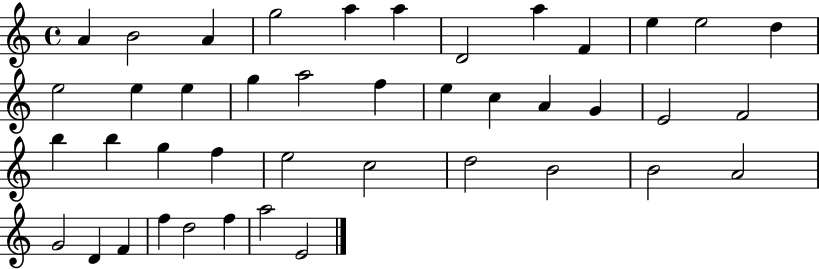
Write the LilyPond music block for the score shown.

{
  \clef treble
  \time 4/4
  \defaultTimeSignature
  \key c \major
  a'4 b'2 a'4 | g''2 a''4 a''4 | d'2 a''4 f'4 | e''4 e''2 d''4 | \break e''2 e''4 e''4 | g''4 a''2 f''4 | e''4 c''4 a'4 g'4 | e'2 f'2 | \break b''4 b''4 g''4 f''4 | e''2 c''2 | d''2 b'2 | b'2 a'2 | \break g'2 d'4 f'4 | f''4 d''2 f''4 | a''2 e'2 | \bar "|."
}